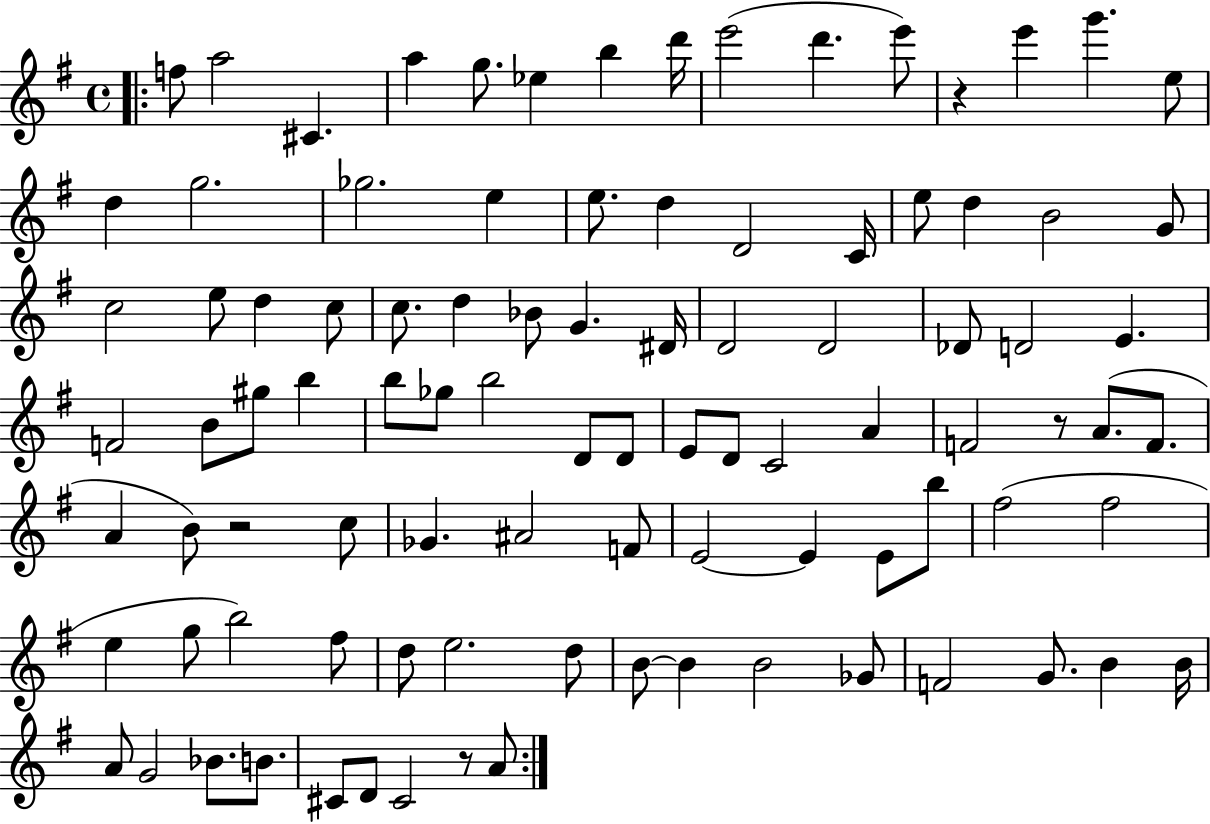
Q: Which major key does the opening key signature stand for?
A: G major